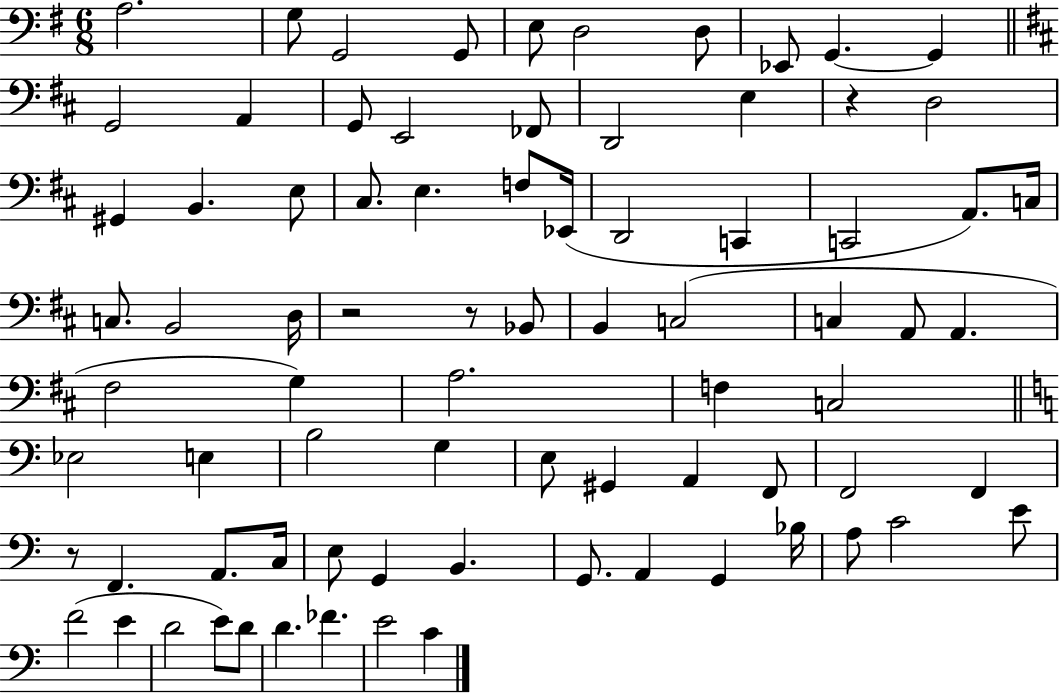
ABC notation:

X:1
T:
M:6/8
L:1/8
K:G clef=bass
A,6 | G, G,,4 G,, | E, D,4 D, | _E,, G,,3- G,,2 ||
K:D clef=bass
G,,4 A,,2 | G,, E,,4 _F,, | D,,4 E,2 | z2 D,4 |
^G,,2 B,,3 E, | C,3/2 E,3 =F, (_E,,/2 | D,,4 =C,,2 | =C,,4 A,,3/2) =C,/2 |
=C,3/2 B,,4 D,/2 | z4 z _B,, | B,,2 (=C,4 | =C,2 A,, A,,3 |
F,4 G,2) | A,6 | =F,2 =C,4 ||
K:Am clef=bass
_E,4 =E,2 | B,4 G,2 | E, ^G,,2 A,,2 F,, | F,,4 F,,2 |
z F,,3 A,,3/2 C,/2 | E, G,,2 B,,3 | G,,3/2 A,,2 G,,2 _B,/2 | A, C4 E |
(F4 E2 | D4 E) D | D3 _F3 | E4 C2 |]